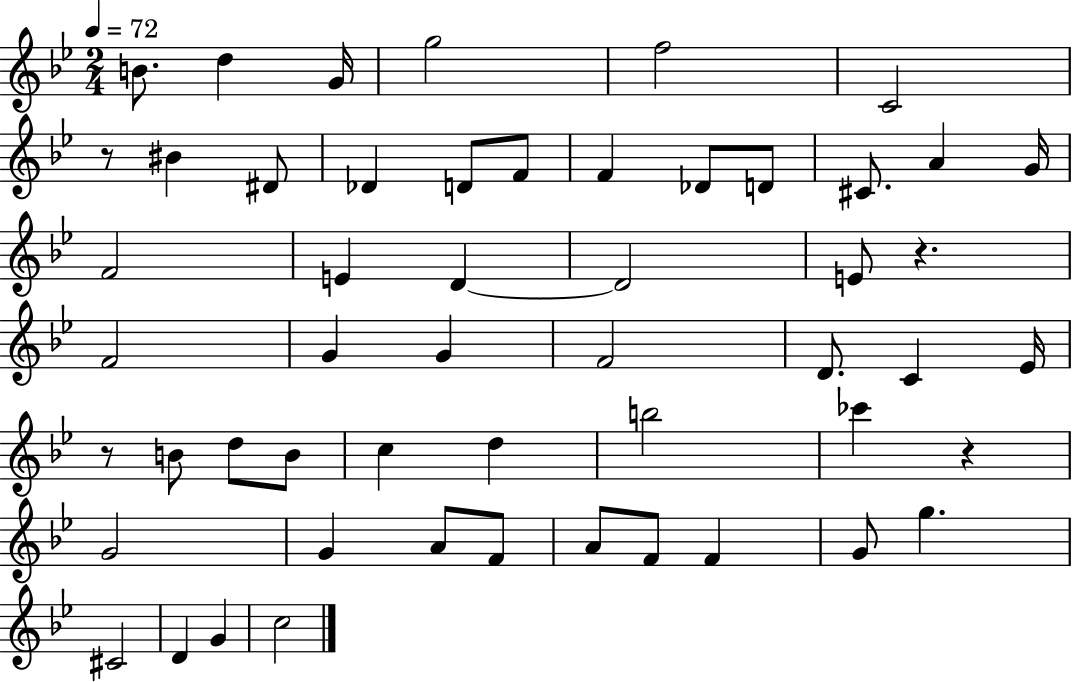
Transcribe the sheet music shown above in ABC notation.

X:1
T:
M:2/4
L:1/8
Q:1/4=72
K:Bb
=B3/2 d2 G/2 | g4 | f4 | C4 |
z ^B2 ^D | _D2 =D F | F2 _D =D | ^C3/2 A2 G/2 |
F4 | =E2 D2- | D4 | =E z3 |
F4 | G2 G2 | F4 | D3/2 C2 E/2 |
z =B d =B | c2 d2 | =b4 | _c'2 z2 |
G4 | G2 A F | A F F2 | G g3 |
^C4 | D2 G2 | c4 |]